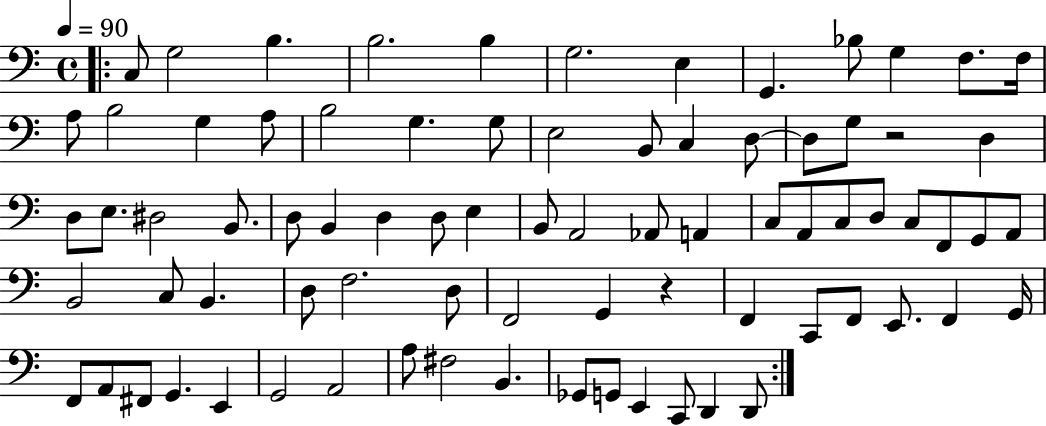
C3/e G3/h B3/q. B3/h. B3/q G3/h. E3/q G2/q. Bb3/e G3/q F3/e. F3/s A3/e B3/h G3/q A3/e B3/h G3/q. G3/e E3/h B2/e C3/q D3/e D3/e G3/e R/h D3/q D3/e E3/e. D#3/h B2/e. D3/e B2/q D3/q D3/e E3/q B2/e A2/h Ab2/e A2/q C3/e A2/e C3/e D3/e C3/e F2/e G2/e A2/e B2/h C3/e B2/q. D3/e F3/h. D3/e F2/h G2/q R/q F2/q C2/e F2/e E2/e. F2/q G2/s F2/e A2/e F#2/e G2/q. E2/q G2/h A2/h A3/e F#3/h B2/q. Gb2/e G2/e E2/q C2/e D2/q D2/e